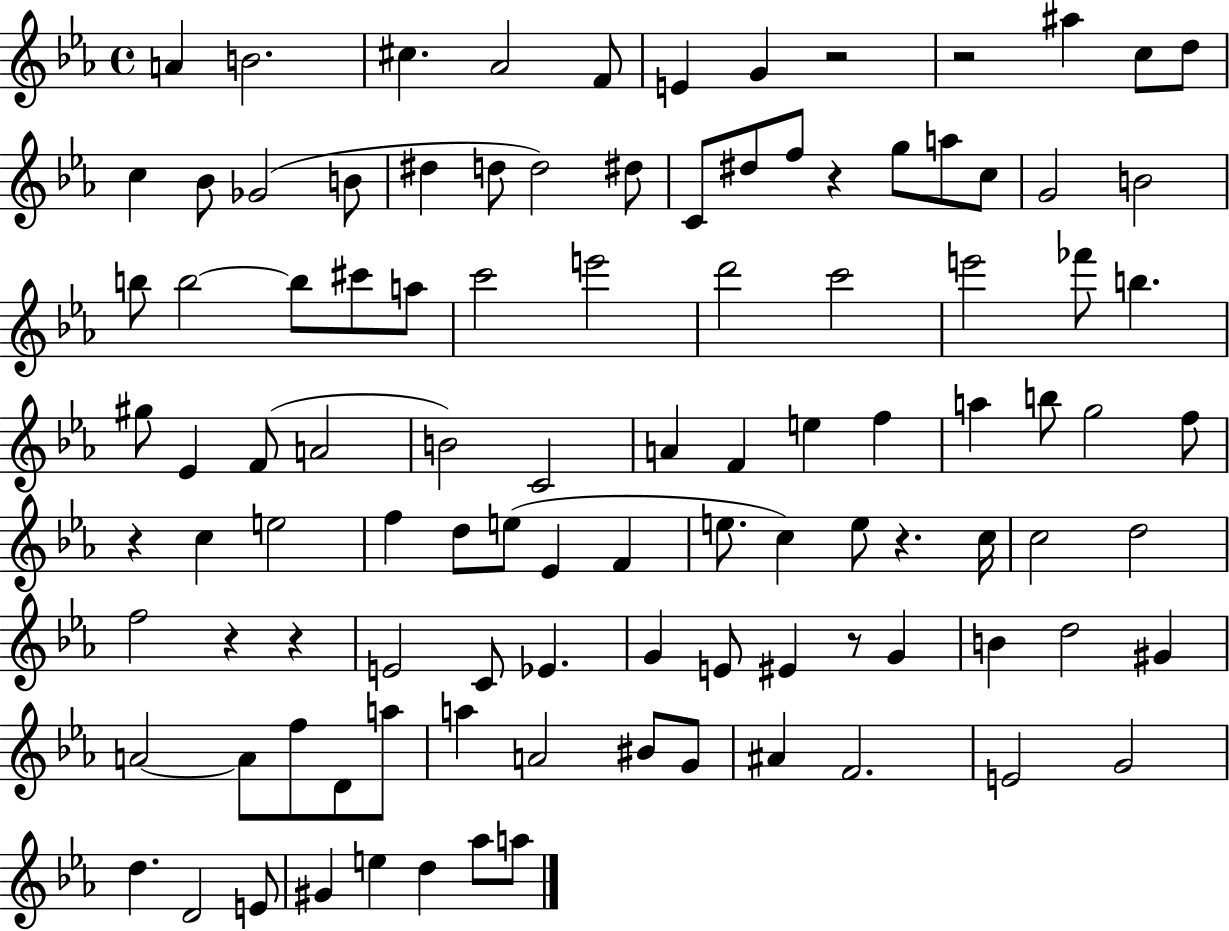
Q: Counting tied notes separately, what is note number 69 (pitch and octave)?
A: Eb4